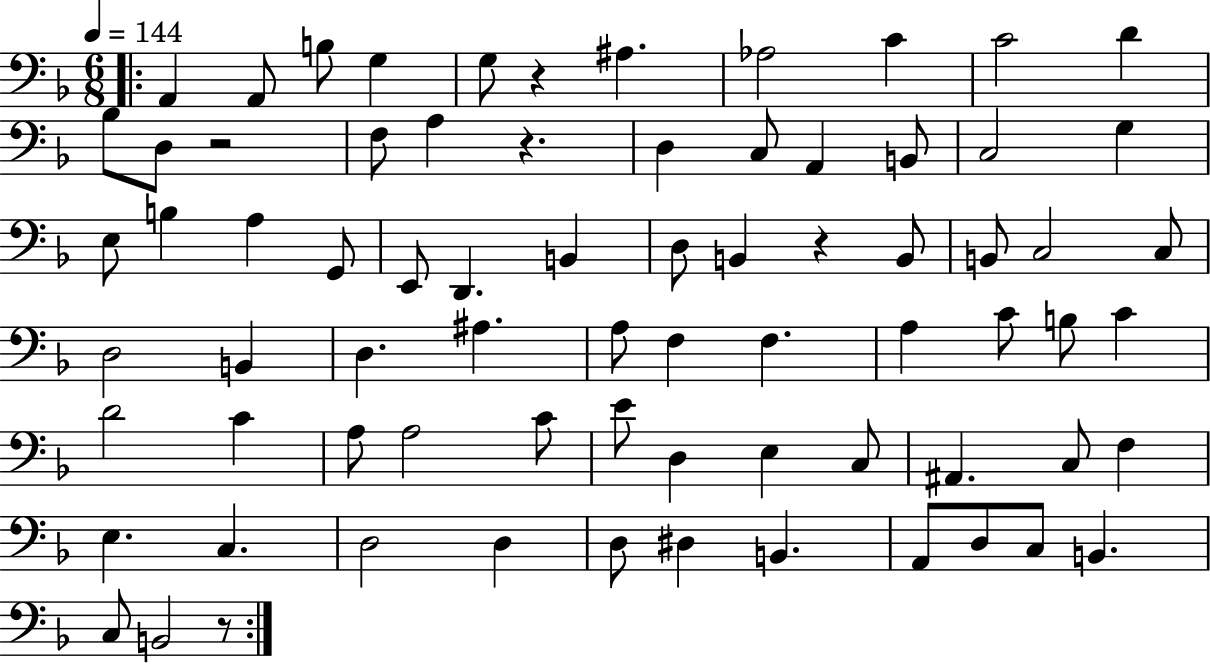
{
  \clef bass
  \numericTimeSignature
  \time 6/8
  \key f \major
  \tempo 4 = 144
  \repeat volta 2 { \bar ".|:" a,4 a,8 b8 g4 | g8 r4 ais4. | aes2 c'4 | c'2 d'4 | \break bes8 d8 r2 | f8 a4 r4. | d4 c8 a,4 b,8 | c2 g4 | \break e8 b4 a4 g,8 | e,8 d,4. b,4 | d8 b,4 r4 b,8 | b,8 c2 c8 | \break d2 b,4 | d4. ais4. | a8 f4 f4. | a4 c'8 b8 c'4 | \break d'2 c'4 | a8 a2 c'8 | e'8 d4 e4 c8 | ais,4. c8 f4 | \break e4. c4. | d2 d4 | d8 dis4 b,4. | a,8 d8 c8 b,4. | \break c8 b,2 r8 | }
}